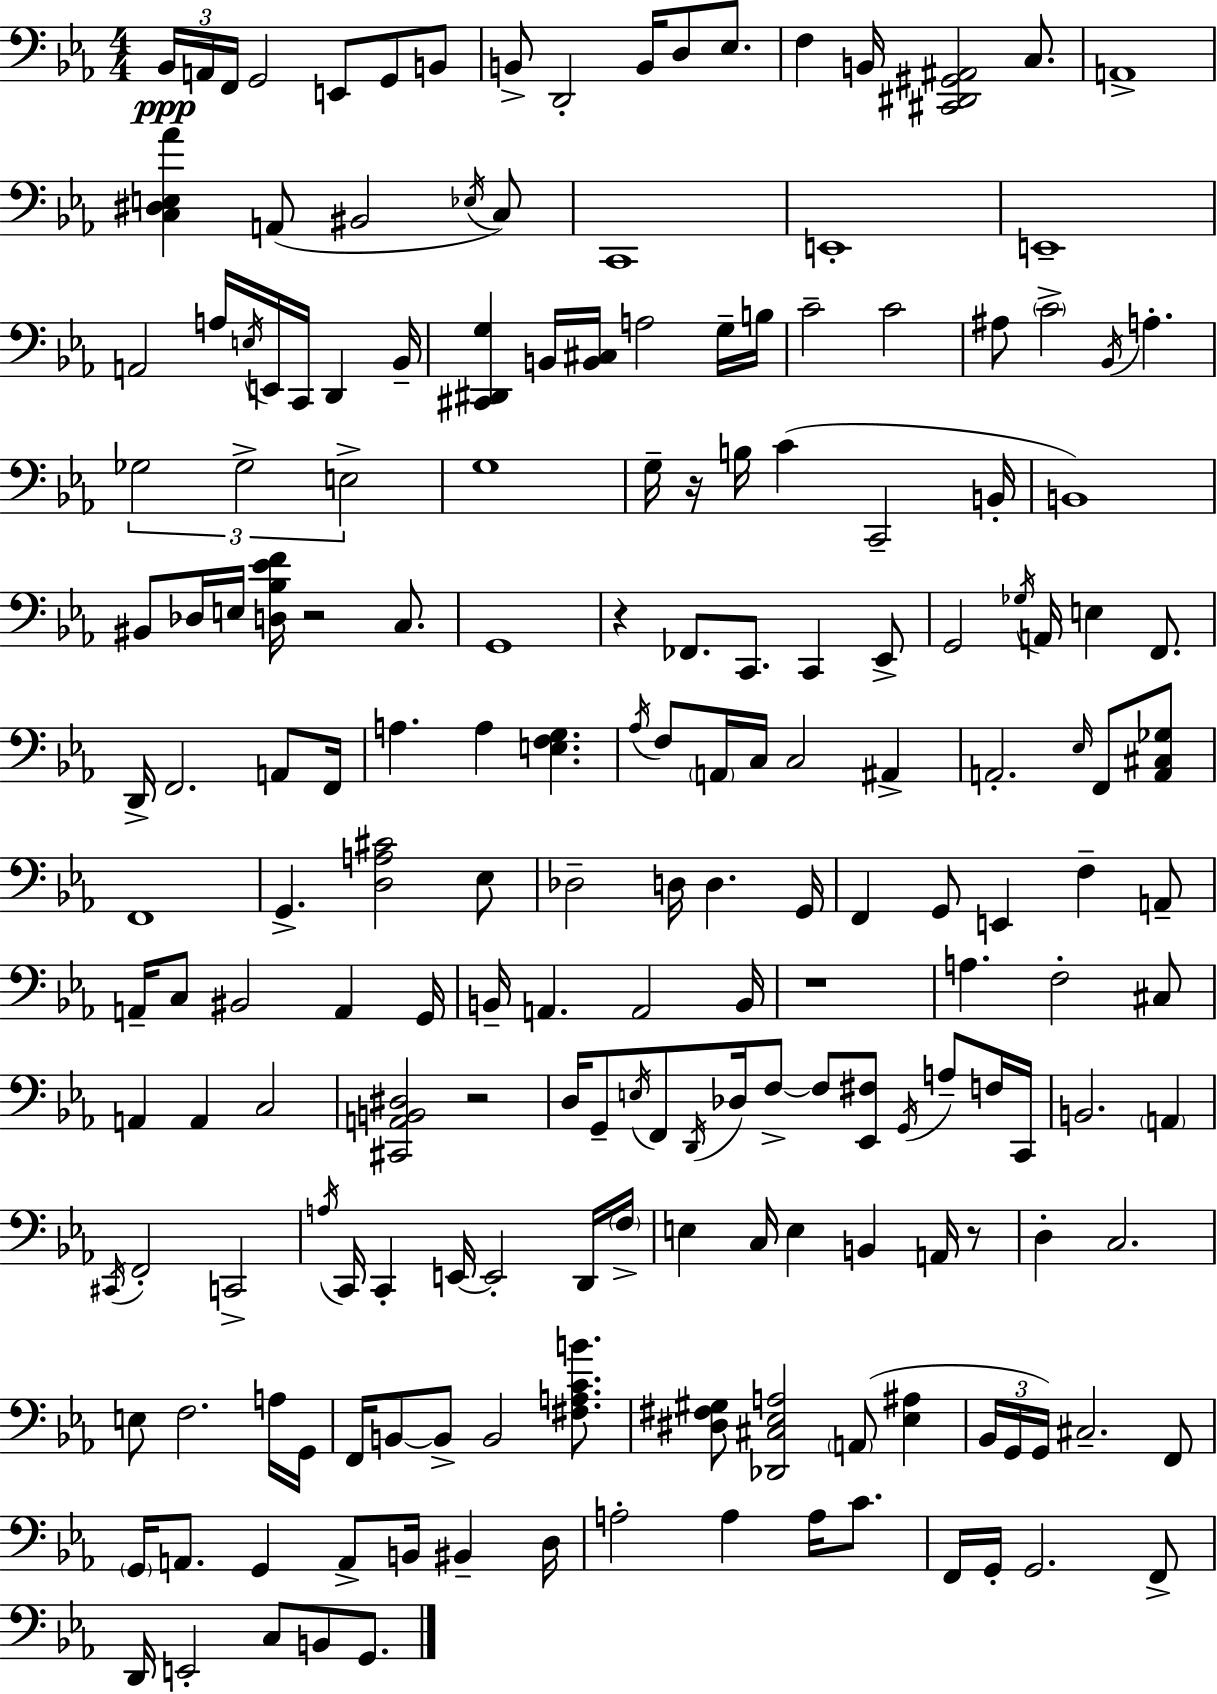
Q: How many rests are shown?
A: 6